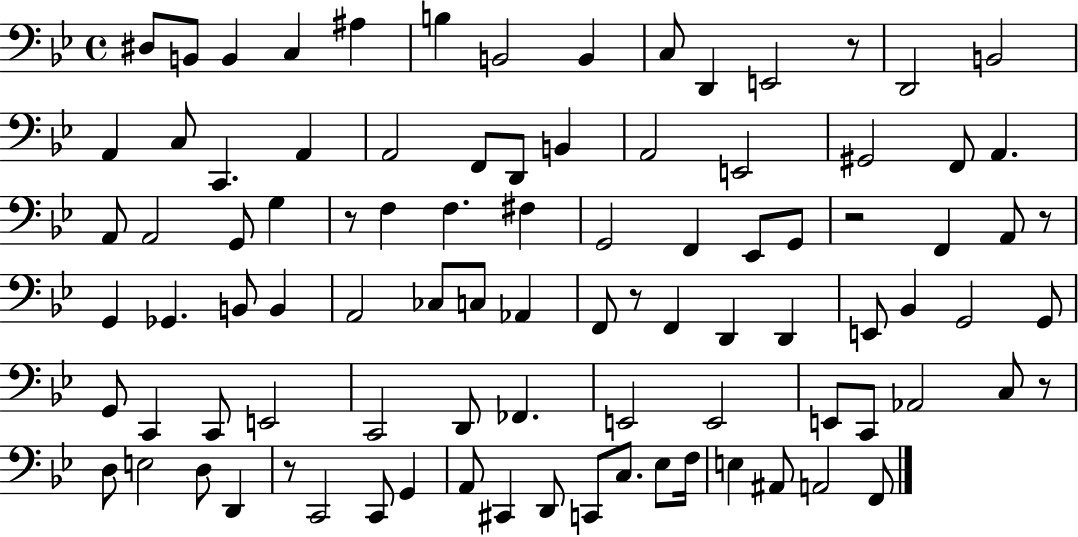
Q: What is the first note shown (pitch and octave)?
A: D#3